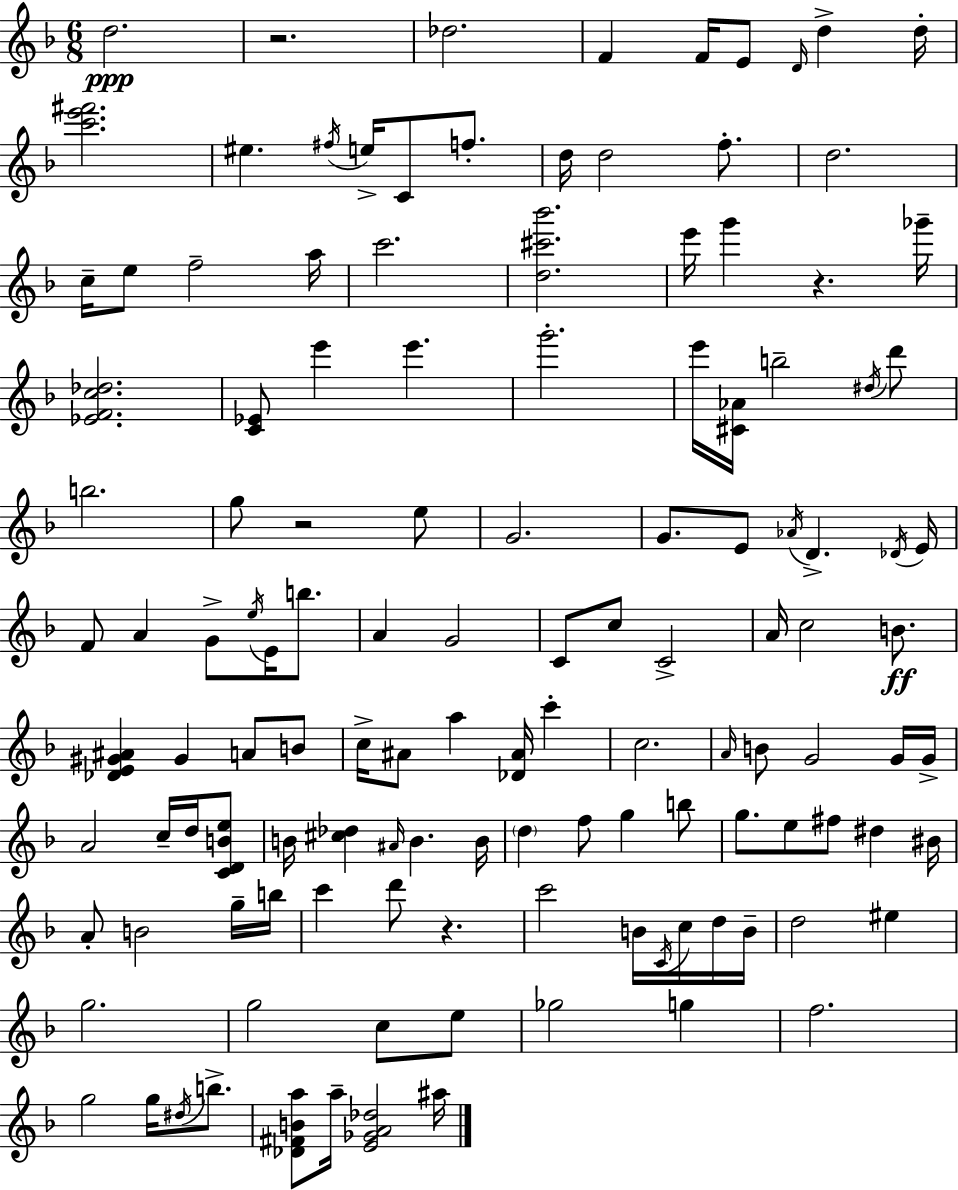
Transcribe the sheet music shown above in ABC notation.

X:1
T:
M:6/8
L:1/8
K:F
!ppp!d6 | z6 | _d6 | F2 F/2 E {D/2} !accent!d2 .d/2 |
[c'e'^f']6 | ^e3 {/^f/2} !accent!=e/2 C .=f3/2 | d/2 d4 .f3/2 | d6 |
!tenuto!c/2 e !tenuto!f4 a/2 | c'6 | [d^c'b']6 | e'/2 g'2 z3 !tenuto!_g'/2 |
[_EFc_d]6 | [C_E] =e'2 =e'3 | .g'6 | e'/2 [^C_A]/2 !tenuto!=b4 {/^d/2} =d' |
=b6 | g z4 e | G6 | G3/2 E {/_A/2} !accent!D3 {/_D/2} E/2 |
F A2 !accent!G {/e/2} E/2 =b3/2 | A2 G4 | C c !accent!C4 | A/2 c4 !ff!=B3/2 |
[_DE^G^A]2 ^G2 =A =B | !accent!c/2 ^A =a2 [_D^A]/2 .c'2 | c6 | {A/2} =B G4 G/2 !accent!G/2 |
A4 !tenuto!c/2 d/2 [CD=Be] | =B/2 [^c_d]2 {^A/2} =B3 =B/2 | d2 f g2 =b | g3/2 e ^f ^d2 ^B/2 |
.A =B4 !tenuto!g/2 =b/2 | c'2 d' z3 | c'4 =B/2 {/C/2} c/2 d/2 !tenuto!=B/2 | d4 ^e2 |
g6 | g4 c e | _g4 =g2 | f6 |
g4 g/2 {/^d/2} !accent!=b3/2 | [_D^F=Ba] !tenuto!a/2 [E_GA_d]4 ^a/2 |]